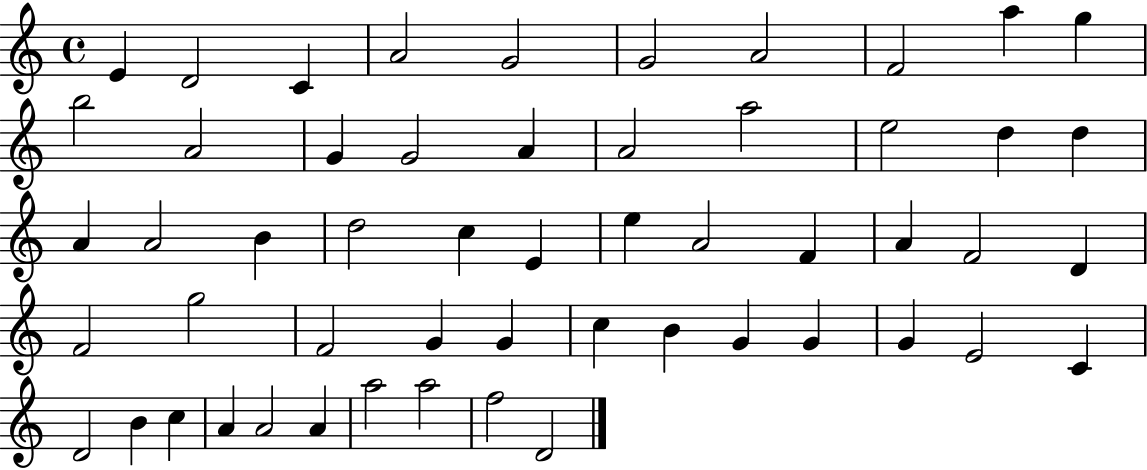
{
  \clef treble
  \time 4/4
  \defaultTimeSignature
  \key c \major
  e'4 d'2 c'4 | a'2 g'2 | g'2 a'2 | f'2 a''4 g''4 | \break b''2 a'2 | g'4 g'2 a'4 | a'2 a''2 | e''2 d''4 d''4 | \break a'4 a'2 b'4 | d''2 c''4 e'4 | e''4 a'2 f'4 | a'4 f'2 d'4 | \break f'2 g''2 | f'2 g'4 g'4 | c''4 b'4 g'4 g'4 | g'4 e'2 c'4 | \break d'2 b'4 c''4 | a'4 a'2 a'4 | a''2 a''2 | f''2 d'2 | \break \bar "|."
}